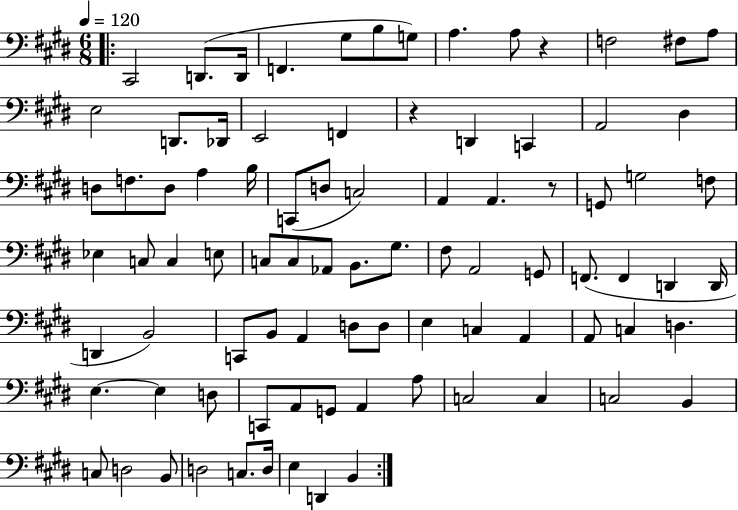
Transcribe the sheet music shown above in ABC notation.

X:1
T:
M:6/8
L:1/8
Q:1/4=120
K:E clef=bass
|: C,,4 (=D,,3/2 =D,,/2 | =F,,3 G, B, =G,) | A,3 A, z2 | =F,4 ^F, A, |
E,4 =D,,3/2 _D,,/2 | E,,4 =F,,2 | z2 =D,,2 =C,,2 | A,,4 D,2 |
=D, =F,3/2 =D, A,2 B,/2 | (=C,, =D, =C,4) | A,,2 A,,3 z | =G,, =G,4 =F, |
_E,2 =C, =C,2 =E, | =C, =C, _A,, B,,3/2 G,3/2 | F, A,,4 =G,, | (=F,,3/2 =F,,2 =D,,2 =D,,/2 |
=D,,2 B,,4) | =C,, B,, A,,2 =D, =D, | E,2 =C,2 A,,2 | A,, =C,2 =D,3 |
E,3- E,2 =D, | =C,, A,, =G,, A,,2 A, | =C,4 =C,2 | =C,4 B,,2 |
=C, =D,4 B,, | =D,4 =C,3/2 =D,/2 | E,2 =D,,2 B,,2 :|